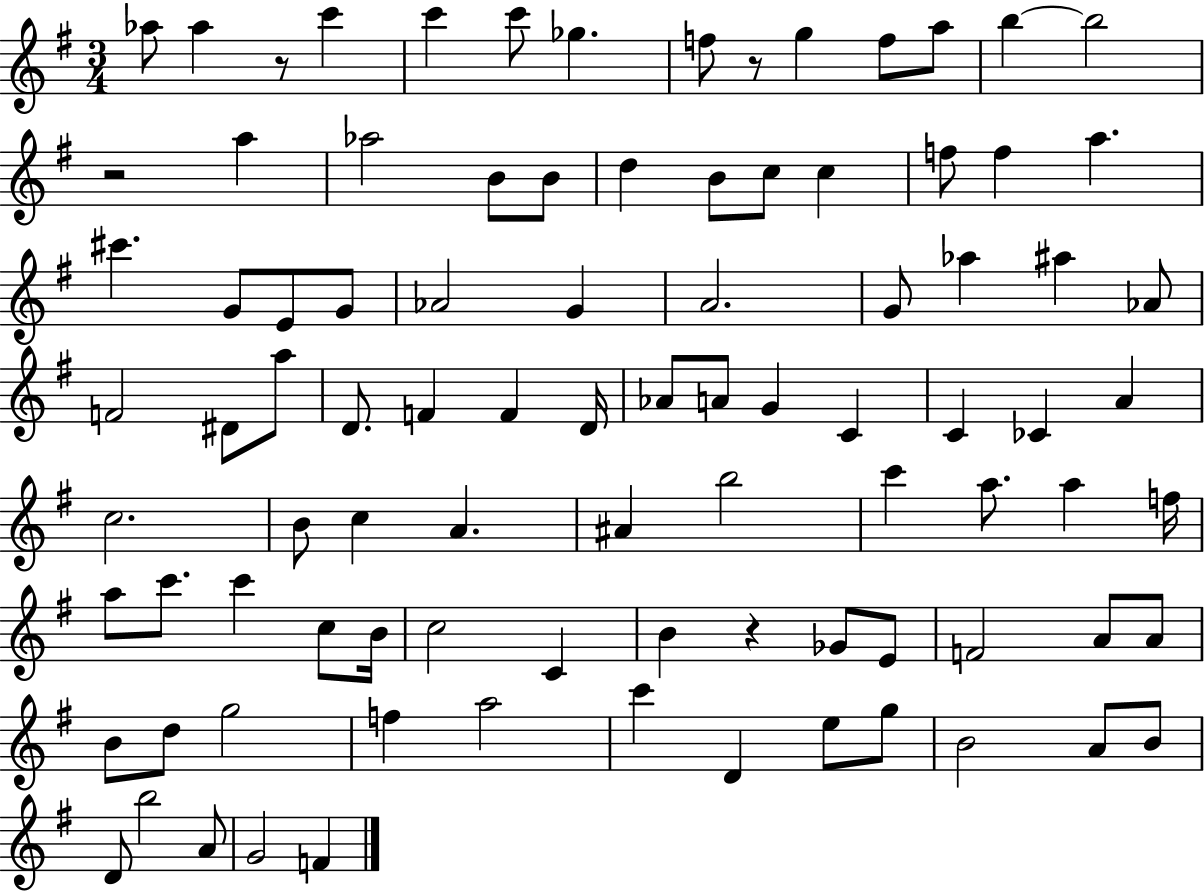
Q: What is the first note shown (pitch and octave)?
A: Ab5